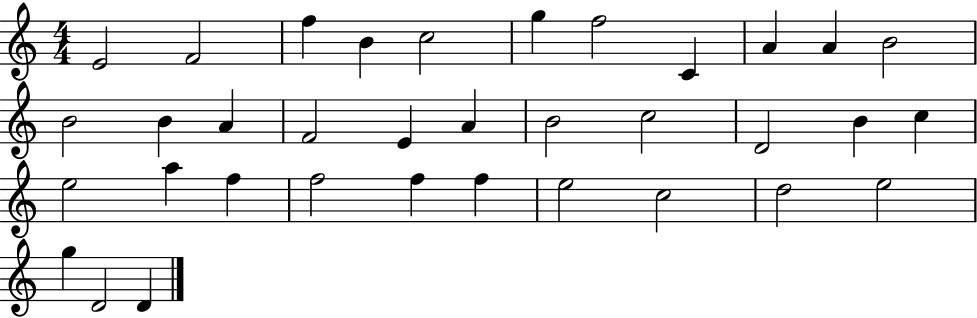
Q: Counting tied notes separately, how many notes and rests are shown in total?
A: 35